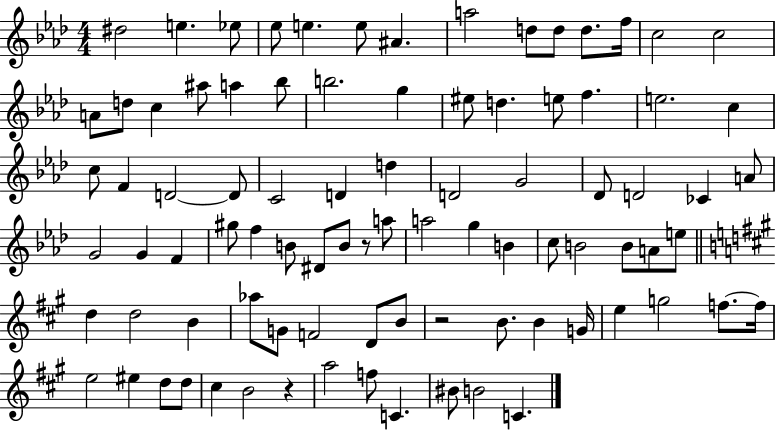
{
  \clef treble
  \numericTimeSignature
  \time 4/4
  \key aes \major
  dis''2 e''4. ees''8 | ees''8 e''4. e''8 ais'4. | a''2 d''8 d''8 d''8. f''16 | c''2 c''2 | \break a'8 d''8 c''4 ais''8 a''4 bes''8 | b''2. g''4 | eis''8 d''4. e''8 f''4. | e''2. c''4 | \break c''8 f'4 d'2~ d'8 | c'2 d'4 d''4 | d'2 g'2 | des'8 d'2 ces'4 a'8 | \break g'2 g'4 f'4 | gis''8 f''4 b'8 dis'8 b'8 r8 a''8 | a''2 g''4 b'4 | c''8 b'2 b'8 a'8 e''8 | \break \bar "||" \break \key a \major d''4 d''2 b'4 | aes''8 g'8 f'2 d'8 b'8 | r2 b'8. b'4 g'16 | e''4 g''2 f''8.~ f''16 | \break e''2 eis''4 d''8 d''8 | cis''4 b'2 r4 | a''2 f''8 c'4. | bis'8 b'2 c'4. | \break \bar "|."
}